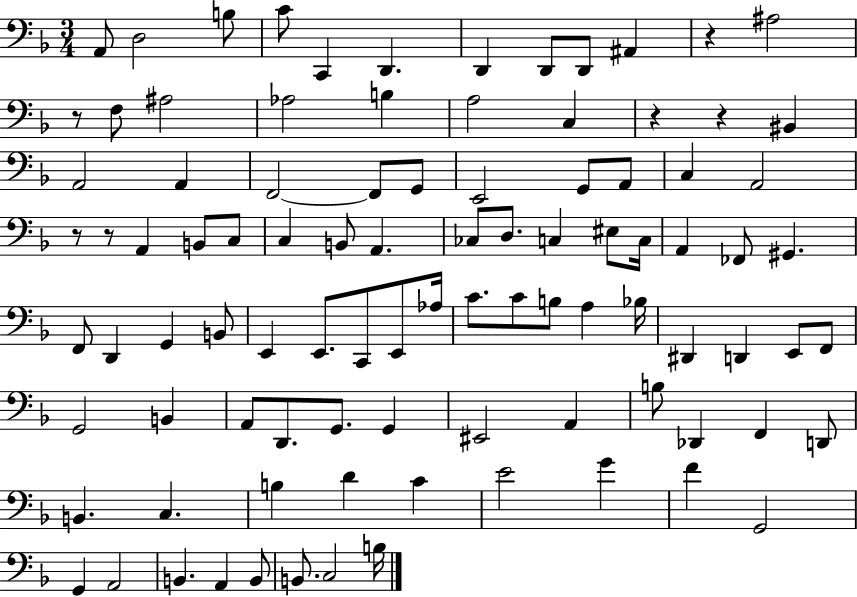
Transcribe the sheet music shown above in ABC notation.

X:1
T:
M:3/4
L:1/8
K:F clef=bass
A,, D,4 =B, | C C,,2 D,,3 | D,,2 D,, D,, ^A,,2 | z2 ^A,4 |
z F, ^A,4 | _A,4 =B,2 | A,4 C,2 | z2 z2 ^B,,2 |
A,,4 A,,2 | F,,4- F,, G,, | E,,4 G,, A,, | C,2 A,,4 |
z z A,,2 =B,, C, | C,2 =B,, A,,3 | _C, D,3/2 =C,2 ^E, =C,/2 | A,,2 _F,, ^G,,3 |
F,, D,,2 G,,2 =B,, | E,,2 E,,3/2 C,, E,, _A,/2 | C3/2 C =B, A,2 _B,/2 | ^D,,2 =D,,2 E,, F,, |
G,,4 =B,,2 | A,, D,,3/2 G,,3/2 G,,2 | ^E,,4 A,,2 | =B, _D,,2 F,,2 =D,, |
=B,,3 C,3 | =B,2 D2 C2 | E4 G2 | F2 G,,4 |
G,,2 A,,4 | =B,,3 A,,2 =B,, | =B,,3/2 C,4 =B,/2 |]